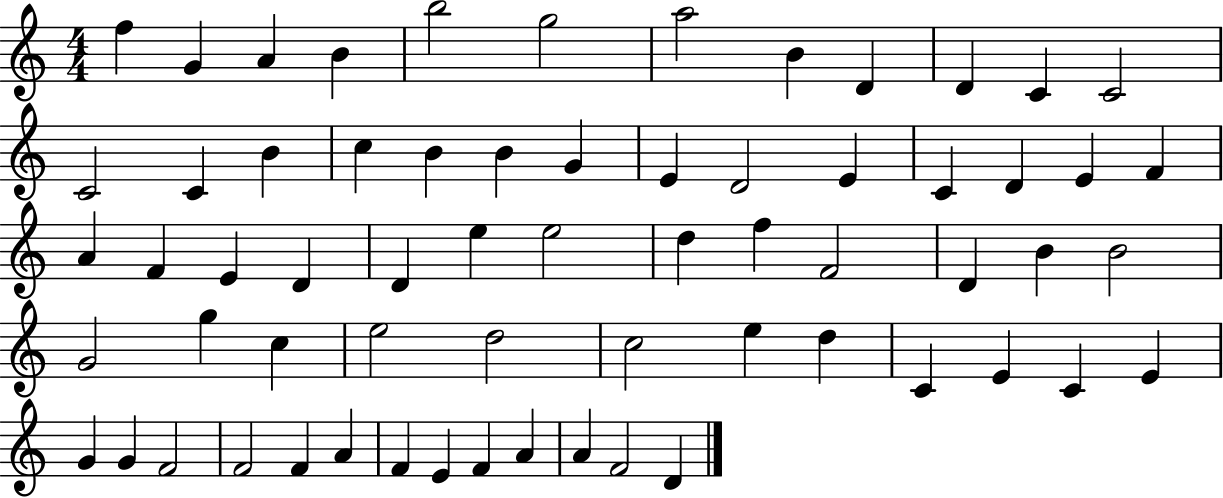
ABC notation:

X:1
T:
M:4/4
L:1/8
K:C
f2 G2 A2 B2 | b4 g4 | a4 B2 D2 | D2 C2 C4 |
C4 C2 B2 | c2 B2 B2 G2 | E2 D4 E2 | C2 D2 E2 F2 |
A2 F2 E2 D2 | D2 e2 e4 | d2 f2 F4 | D2 B2 B4 |
G4 g2 c2 | e4 d4 | c4 e2 d2 | C2 E2 C2 E2 |
G2 G2 F4 | F4 F2 A2 | F2 E2 F2 A2 | A2 F4 D2 |]